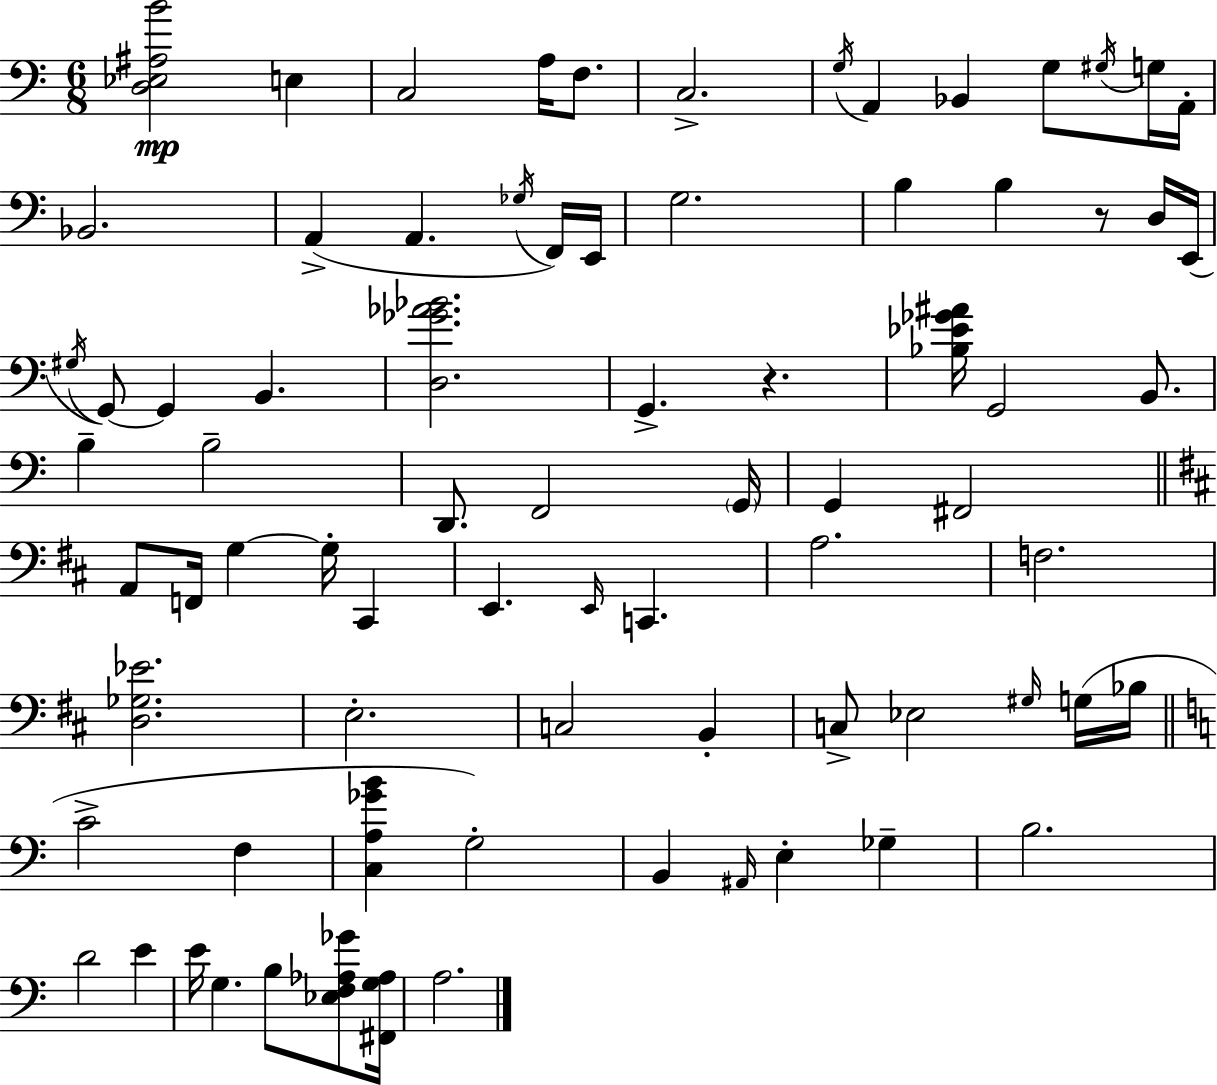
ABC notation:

X:1
T:
M:6/8
L:1/8
K:Am clef=bass
!mp![D,_E,^A,B]4 =E,2 | C,4 A,/2 F,3/2 | !accent!C,6 | {/G,/2} A,,2 _B,,2 G, {/^G,/2} =G,/2 .A,,/2 |
_B,,6 | (!accent!A,,2 A,,3 {/_G,/2} F,,/2) E,,/2 | G,6 | B,2 B,2 z D,/2 (E,,/2 |
{/^G,/2} =G,,-) =G,,2 B,,3 | [D,_G_A_B]6 | !accent!G,,3 z3 | [_B,_E_G^A]/2 =G,,4 =B,,3/2 |
!tenuto!B,2 !tenuto!B,4 | D,,3/2 F,,4 G,,/2 | G,,2 ^F,,4 ||
K:D clef=bass
A,, =F,,/2 G,2- .G,/2 C,,2 | E,,3 {E,,/2} =C,,3 | A,6 | =F,6 |
[D,_G,_E]6 | .E,6 | =C,4 .B,,2 | !accent!=C, _E,4 {^G,/2} (=G,/2 _B,/2 ||
K:Am clef=bass
!accent!C4 F,2 | [C,A,_GB]2 .=G,4) | B,,2 {^A,,/2} .E,2 !tenuto!_G,2 | B,6 |
D4 E2 | E/2 G,3 B, [_E,F,_A,_G] [^F,,=G,_A,]/2 | A,6 |]